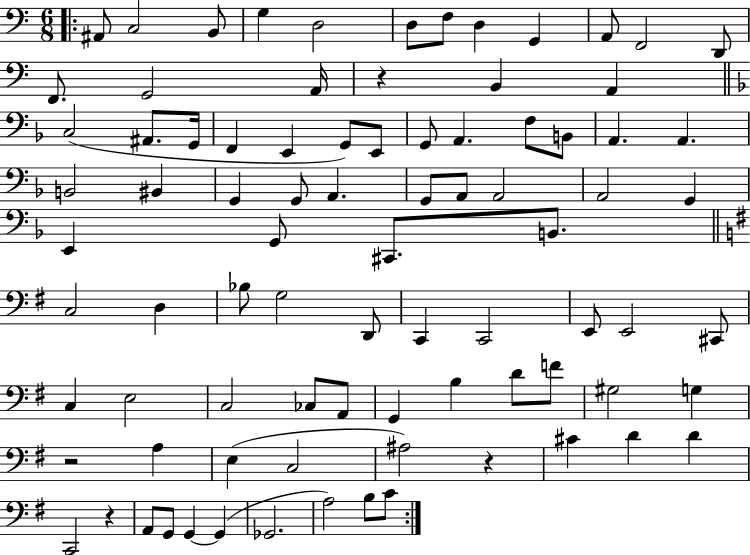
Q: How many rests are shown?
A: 4